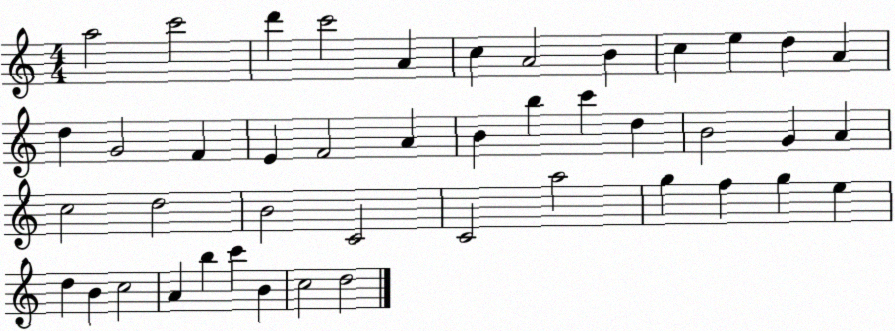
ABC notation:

X:1
T:
M:4/4
L:1/8
K:C
a4 c'4 | d'2 c'4 A2 | c2 A4 B2 | c2 e2 d2 A2 |
d2 G4 F2 | E2 F4 A2 | B2 b2 c'2 d2 | B4 G2 A2 |
c4 d4 | B4 C4 | C4 a4 | g2 f2 g2 e2 |
d2 B2 c4 | A2 b2 c'2 B2 | c4 d4 |]